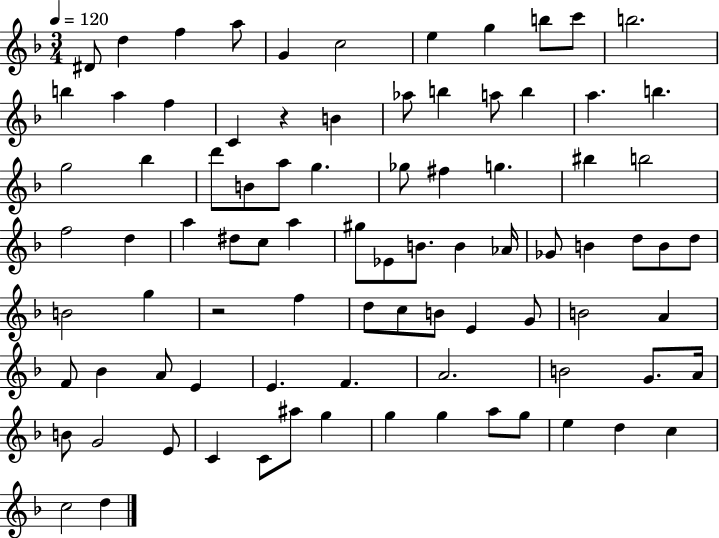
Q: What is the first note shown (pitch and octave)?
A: D#4